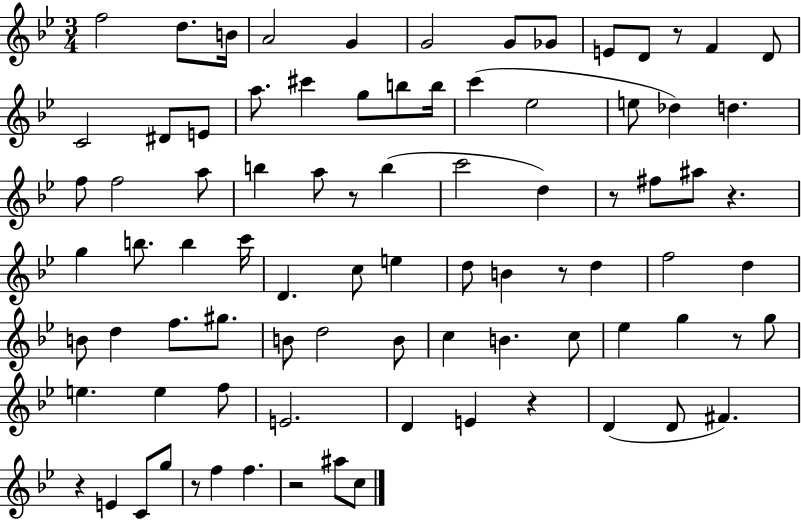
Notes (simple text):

F5/h D5/e. B4/s A4/h G4/q G4/h G4/e Gb4/e E4/e D4/e R/e F4/q D4/e C4/h D#4/e E4/e A5/e. C#6/q G5/e B5/e B5/s C6/q Eb5/h E5/e Db5/q D5/q. F5/e F5/h A5/e B5/q A5/e R/e B5/q C6/h D5/q R/e F#5/e A#5/e R/q. G5/q B5/e. B5/q C6/s D4/q. C5/e E5/q D5/e B4/q R/e D5/q F5/h D5/q B4/e D5/q F5/e. G#5/e. B4/e D5/h B4/e C5/q B4/q. C5/e Eb5/q G5/q R/e G5/e E5/q. E5/q F5/e E4/h. D4/q E4/q R/q D4/q D4/e F#4/q. R/q E4/q C4/e G5/e R/e F5/q F5/q. R/h A#5/e C5/e